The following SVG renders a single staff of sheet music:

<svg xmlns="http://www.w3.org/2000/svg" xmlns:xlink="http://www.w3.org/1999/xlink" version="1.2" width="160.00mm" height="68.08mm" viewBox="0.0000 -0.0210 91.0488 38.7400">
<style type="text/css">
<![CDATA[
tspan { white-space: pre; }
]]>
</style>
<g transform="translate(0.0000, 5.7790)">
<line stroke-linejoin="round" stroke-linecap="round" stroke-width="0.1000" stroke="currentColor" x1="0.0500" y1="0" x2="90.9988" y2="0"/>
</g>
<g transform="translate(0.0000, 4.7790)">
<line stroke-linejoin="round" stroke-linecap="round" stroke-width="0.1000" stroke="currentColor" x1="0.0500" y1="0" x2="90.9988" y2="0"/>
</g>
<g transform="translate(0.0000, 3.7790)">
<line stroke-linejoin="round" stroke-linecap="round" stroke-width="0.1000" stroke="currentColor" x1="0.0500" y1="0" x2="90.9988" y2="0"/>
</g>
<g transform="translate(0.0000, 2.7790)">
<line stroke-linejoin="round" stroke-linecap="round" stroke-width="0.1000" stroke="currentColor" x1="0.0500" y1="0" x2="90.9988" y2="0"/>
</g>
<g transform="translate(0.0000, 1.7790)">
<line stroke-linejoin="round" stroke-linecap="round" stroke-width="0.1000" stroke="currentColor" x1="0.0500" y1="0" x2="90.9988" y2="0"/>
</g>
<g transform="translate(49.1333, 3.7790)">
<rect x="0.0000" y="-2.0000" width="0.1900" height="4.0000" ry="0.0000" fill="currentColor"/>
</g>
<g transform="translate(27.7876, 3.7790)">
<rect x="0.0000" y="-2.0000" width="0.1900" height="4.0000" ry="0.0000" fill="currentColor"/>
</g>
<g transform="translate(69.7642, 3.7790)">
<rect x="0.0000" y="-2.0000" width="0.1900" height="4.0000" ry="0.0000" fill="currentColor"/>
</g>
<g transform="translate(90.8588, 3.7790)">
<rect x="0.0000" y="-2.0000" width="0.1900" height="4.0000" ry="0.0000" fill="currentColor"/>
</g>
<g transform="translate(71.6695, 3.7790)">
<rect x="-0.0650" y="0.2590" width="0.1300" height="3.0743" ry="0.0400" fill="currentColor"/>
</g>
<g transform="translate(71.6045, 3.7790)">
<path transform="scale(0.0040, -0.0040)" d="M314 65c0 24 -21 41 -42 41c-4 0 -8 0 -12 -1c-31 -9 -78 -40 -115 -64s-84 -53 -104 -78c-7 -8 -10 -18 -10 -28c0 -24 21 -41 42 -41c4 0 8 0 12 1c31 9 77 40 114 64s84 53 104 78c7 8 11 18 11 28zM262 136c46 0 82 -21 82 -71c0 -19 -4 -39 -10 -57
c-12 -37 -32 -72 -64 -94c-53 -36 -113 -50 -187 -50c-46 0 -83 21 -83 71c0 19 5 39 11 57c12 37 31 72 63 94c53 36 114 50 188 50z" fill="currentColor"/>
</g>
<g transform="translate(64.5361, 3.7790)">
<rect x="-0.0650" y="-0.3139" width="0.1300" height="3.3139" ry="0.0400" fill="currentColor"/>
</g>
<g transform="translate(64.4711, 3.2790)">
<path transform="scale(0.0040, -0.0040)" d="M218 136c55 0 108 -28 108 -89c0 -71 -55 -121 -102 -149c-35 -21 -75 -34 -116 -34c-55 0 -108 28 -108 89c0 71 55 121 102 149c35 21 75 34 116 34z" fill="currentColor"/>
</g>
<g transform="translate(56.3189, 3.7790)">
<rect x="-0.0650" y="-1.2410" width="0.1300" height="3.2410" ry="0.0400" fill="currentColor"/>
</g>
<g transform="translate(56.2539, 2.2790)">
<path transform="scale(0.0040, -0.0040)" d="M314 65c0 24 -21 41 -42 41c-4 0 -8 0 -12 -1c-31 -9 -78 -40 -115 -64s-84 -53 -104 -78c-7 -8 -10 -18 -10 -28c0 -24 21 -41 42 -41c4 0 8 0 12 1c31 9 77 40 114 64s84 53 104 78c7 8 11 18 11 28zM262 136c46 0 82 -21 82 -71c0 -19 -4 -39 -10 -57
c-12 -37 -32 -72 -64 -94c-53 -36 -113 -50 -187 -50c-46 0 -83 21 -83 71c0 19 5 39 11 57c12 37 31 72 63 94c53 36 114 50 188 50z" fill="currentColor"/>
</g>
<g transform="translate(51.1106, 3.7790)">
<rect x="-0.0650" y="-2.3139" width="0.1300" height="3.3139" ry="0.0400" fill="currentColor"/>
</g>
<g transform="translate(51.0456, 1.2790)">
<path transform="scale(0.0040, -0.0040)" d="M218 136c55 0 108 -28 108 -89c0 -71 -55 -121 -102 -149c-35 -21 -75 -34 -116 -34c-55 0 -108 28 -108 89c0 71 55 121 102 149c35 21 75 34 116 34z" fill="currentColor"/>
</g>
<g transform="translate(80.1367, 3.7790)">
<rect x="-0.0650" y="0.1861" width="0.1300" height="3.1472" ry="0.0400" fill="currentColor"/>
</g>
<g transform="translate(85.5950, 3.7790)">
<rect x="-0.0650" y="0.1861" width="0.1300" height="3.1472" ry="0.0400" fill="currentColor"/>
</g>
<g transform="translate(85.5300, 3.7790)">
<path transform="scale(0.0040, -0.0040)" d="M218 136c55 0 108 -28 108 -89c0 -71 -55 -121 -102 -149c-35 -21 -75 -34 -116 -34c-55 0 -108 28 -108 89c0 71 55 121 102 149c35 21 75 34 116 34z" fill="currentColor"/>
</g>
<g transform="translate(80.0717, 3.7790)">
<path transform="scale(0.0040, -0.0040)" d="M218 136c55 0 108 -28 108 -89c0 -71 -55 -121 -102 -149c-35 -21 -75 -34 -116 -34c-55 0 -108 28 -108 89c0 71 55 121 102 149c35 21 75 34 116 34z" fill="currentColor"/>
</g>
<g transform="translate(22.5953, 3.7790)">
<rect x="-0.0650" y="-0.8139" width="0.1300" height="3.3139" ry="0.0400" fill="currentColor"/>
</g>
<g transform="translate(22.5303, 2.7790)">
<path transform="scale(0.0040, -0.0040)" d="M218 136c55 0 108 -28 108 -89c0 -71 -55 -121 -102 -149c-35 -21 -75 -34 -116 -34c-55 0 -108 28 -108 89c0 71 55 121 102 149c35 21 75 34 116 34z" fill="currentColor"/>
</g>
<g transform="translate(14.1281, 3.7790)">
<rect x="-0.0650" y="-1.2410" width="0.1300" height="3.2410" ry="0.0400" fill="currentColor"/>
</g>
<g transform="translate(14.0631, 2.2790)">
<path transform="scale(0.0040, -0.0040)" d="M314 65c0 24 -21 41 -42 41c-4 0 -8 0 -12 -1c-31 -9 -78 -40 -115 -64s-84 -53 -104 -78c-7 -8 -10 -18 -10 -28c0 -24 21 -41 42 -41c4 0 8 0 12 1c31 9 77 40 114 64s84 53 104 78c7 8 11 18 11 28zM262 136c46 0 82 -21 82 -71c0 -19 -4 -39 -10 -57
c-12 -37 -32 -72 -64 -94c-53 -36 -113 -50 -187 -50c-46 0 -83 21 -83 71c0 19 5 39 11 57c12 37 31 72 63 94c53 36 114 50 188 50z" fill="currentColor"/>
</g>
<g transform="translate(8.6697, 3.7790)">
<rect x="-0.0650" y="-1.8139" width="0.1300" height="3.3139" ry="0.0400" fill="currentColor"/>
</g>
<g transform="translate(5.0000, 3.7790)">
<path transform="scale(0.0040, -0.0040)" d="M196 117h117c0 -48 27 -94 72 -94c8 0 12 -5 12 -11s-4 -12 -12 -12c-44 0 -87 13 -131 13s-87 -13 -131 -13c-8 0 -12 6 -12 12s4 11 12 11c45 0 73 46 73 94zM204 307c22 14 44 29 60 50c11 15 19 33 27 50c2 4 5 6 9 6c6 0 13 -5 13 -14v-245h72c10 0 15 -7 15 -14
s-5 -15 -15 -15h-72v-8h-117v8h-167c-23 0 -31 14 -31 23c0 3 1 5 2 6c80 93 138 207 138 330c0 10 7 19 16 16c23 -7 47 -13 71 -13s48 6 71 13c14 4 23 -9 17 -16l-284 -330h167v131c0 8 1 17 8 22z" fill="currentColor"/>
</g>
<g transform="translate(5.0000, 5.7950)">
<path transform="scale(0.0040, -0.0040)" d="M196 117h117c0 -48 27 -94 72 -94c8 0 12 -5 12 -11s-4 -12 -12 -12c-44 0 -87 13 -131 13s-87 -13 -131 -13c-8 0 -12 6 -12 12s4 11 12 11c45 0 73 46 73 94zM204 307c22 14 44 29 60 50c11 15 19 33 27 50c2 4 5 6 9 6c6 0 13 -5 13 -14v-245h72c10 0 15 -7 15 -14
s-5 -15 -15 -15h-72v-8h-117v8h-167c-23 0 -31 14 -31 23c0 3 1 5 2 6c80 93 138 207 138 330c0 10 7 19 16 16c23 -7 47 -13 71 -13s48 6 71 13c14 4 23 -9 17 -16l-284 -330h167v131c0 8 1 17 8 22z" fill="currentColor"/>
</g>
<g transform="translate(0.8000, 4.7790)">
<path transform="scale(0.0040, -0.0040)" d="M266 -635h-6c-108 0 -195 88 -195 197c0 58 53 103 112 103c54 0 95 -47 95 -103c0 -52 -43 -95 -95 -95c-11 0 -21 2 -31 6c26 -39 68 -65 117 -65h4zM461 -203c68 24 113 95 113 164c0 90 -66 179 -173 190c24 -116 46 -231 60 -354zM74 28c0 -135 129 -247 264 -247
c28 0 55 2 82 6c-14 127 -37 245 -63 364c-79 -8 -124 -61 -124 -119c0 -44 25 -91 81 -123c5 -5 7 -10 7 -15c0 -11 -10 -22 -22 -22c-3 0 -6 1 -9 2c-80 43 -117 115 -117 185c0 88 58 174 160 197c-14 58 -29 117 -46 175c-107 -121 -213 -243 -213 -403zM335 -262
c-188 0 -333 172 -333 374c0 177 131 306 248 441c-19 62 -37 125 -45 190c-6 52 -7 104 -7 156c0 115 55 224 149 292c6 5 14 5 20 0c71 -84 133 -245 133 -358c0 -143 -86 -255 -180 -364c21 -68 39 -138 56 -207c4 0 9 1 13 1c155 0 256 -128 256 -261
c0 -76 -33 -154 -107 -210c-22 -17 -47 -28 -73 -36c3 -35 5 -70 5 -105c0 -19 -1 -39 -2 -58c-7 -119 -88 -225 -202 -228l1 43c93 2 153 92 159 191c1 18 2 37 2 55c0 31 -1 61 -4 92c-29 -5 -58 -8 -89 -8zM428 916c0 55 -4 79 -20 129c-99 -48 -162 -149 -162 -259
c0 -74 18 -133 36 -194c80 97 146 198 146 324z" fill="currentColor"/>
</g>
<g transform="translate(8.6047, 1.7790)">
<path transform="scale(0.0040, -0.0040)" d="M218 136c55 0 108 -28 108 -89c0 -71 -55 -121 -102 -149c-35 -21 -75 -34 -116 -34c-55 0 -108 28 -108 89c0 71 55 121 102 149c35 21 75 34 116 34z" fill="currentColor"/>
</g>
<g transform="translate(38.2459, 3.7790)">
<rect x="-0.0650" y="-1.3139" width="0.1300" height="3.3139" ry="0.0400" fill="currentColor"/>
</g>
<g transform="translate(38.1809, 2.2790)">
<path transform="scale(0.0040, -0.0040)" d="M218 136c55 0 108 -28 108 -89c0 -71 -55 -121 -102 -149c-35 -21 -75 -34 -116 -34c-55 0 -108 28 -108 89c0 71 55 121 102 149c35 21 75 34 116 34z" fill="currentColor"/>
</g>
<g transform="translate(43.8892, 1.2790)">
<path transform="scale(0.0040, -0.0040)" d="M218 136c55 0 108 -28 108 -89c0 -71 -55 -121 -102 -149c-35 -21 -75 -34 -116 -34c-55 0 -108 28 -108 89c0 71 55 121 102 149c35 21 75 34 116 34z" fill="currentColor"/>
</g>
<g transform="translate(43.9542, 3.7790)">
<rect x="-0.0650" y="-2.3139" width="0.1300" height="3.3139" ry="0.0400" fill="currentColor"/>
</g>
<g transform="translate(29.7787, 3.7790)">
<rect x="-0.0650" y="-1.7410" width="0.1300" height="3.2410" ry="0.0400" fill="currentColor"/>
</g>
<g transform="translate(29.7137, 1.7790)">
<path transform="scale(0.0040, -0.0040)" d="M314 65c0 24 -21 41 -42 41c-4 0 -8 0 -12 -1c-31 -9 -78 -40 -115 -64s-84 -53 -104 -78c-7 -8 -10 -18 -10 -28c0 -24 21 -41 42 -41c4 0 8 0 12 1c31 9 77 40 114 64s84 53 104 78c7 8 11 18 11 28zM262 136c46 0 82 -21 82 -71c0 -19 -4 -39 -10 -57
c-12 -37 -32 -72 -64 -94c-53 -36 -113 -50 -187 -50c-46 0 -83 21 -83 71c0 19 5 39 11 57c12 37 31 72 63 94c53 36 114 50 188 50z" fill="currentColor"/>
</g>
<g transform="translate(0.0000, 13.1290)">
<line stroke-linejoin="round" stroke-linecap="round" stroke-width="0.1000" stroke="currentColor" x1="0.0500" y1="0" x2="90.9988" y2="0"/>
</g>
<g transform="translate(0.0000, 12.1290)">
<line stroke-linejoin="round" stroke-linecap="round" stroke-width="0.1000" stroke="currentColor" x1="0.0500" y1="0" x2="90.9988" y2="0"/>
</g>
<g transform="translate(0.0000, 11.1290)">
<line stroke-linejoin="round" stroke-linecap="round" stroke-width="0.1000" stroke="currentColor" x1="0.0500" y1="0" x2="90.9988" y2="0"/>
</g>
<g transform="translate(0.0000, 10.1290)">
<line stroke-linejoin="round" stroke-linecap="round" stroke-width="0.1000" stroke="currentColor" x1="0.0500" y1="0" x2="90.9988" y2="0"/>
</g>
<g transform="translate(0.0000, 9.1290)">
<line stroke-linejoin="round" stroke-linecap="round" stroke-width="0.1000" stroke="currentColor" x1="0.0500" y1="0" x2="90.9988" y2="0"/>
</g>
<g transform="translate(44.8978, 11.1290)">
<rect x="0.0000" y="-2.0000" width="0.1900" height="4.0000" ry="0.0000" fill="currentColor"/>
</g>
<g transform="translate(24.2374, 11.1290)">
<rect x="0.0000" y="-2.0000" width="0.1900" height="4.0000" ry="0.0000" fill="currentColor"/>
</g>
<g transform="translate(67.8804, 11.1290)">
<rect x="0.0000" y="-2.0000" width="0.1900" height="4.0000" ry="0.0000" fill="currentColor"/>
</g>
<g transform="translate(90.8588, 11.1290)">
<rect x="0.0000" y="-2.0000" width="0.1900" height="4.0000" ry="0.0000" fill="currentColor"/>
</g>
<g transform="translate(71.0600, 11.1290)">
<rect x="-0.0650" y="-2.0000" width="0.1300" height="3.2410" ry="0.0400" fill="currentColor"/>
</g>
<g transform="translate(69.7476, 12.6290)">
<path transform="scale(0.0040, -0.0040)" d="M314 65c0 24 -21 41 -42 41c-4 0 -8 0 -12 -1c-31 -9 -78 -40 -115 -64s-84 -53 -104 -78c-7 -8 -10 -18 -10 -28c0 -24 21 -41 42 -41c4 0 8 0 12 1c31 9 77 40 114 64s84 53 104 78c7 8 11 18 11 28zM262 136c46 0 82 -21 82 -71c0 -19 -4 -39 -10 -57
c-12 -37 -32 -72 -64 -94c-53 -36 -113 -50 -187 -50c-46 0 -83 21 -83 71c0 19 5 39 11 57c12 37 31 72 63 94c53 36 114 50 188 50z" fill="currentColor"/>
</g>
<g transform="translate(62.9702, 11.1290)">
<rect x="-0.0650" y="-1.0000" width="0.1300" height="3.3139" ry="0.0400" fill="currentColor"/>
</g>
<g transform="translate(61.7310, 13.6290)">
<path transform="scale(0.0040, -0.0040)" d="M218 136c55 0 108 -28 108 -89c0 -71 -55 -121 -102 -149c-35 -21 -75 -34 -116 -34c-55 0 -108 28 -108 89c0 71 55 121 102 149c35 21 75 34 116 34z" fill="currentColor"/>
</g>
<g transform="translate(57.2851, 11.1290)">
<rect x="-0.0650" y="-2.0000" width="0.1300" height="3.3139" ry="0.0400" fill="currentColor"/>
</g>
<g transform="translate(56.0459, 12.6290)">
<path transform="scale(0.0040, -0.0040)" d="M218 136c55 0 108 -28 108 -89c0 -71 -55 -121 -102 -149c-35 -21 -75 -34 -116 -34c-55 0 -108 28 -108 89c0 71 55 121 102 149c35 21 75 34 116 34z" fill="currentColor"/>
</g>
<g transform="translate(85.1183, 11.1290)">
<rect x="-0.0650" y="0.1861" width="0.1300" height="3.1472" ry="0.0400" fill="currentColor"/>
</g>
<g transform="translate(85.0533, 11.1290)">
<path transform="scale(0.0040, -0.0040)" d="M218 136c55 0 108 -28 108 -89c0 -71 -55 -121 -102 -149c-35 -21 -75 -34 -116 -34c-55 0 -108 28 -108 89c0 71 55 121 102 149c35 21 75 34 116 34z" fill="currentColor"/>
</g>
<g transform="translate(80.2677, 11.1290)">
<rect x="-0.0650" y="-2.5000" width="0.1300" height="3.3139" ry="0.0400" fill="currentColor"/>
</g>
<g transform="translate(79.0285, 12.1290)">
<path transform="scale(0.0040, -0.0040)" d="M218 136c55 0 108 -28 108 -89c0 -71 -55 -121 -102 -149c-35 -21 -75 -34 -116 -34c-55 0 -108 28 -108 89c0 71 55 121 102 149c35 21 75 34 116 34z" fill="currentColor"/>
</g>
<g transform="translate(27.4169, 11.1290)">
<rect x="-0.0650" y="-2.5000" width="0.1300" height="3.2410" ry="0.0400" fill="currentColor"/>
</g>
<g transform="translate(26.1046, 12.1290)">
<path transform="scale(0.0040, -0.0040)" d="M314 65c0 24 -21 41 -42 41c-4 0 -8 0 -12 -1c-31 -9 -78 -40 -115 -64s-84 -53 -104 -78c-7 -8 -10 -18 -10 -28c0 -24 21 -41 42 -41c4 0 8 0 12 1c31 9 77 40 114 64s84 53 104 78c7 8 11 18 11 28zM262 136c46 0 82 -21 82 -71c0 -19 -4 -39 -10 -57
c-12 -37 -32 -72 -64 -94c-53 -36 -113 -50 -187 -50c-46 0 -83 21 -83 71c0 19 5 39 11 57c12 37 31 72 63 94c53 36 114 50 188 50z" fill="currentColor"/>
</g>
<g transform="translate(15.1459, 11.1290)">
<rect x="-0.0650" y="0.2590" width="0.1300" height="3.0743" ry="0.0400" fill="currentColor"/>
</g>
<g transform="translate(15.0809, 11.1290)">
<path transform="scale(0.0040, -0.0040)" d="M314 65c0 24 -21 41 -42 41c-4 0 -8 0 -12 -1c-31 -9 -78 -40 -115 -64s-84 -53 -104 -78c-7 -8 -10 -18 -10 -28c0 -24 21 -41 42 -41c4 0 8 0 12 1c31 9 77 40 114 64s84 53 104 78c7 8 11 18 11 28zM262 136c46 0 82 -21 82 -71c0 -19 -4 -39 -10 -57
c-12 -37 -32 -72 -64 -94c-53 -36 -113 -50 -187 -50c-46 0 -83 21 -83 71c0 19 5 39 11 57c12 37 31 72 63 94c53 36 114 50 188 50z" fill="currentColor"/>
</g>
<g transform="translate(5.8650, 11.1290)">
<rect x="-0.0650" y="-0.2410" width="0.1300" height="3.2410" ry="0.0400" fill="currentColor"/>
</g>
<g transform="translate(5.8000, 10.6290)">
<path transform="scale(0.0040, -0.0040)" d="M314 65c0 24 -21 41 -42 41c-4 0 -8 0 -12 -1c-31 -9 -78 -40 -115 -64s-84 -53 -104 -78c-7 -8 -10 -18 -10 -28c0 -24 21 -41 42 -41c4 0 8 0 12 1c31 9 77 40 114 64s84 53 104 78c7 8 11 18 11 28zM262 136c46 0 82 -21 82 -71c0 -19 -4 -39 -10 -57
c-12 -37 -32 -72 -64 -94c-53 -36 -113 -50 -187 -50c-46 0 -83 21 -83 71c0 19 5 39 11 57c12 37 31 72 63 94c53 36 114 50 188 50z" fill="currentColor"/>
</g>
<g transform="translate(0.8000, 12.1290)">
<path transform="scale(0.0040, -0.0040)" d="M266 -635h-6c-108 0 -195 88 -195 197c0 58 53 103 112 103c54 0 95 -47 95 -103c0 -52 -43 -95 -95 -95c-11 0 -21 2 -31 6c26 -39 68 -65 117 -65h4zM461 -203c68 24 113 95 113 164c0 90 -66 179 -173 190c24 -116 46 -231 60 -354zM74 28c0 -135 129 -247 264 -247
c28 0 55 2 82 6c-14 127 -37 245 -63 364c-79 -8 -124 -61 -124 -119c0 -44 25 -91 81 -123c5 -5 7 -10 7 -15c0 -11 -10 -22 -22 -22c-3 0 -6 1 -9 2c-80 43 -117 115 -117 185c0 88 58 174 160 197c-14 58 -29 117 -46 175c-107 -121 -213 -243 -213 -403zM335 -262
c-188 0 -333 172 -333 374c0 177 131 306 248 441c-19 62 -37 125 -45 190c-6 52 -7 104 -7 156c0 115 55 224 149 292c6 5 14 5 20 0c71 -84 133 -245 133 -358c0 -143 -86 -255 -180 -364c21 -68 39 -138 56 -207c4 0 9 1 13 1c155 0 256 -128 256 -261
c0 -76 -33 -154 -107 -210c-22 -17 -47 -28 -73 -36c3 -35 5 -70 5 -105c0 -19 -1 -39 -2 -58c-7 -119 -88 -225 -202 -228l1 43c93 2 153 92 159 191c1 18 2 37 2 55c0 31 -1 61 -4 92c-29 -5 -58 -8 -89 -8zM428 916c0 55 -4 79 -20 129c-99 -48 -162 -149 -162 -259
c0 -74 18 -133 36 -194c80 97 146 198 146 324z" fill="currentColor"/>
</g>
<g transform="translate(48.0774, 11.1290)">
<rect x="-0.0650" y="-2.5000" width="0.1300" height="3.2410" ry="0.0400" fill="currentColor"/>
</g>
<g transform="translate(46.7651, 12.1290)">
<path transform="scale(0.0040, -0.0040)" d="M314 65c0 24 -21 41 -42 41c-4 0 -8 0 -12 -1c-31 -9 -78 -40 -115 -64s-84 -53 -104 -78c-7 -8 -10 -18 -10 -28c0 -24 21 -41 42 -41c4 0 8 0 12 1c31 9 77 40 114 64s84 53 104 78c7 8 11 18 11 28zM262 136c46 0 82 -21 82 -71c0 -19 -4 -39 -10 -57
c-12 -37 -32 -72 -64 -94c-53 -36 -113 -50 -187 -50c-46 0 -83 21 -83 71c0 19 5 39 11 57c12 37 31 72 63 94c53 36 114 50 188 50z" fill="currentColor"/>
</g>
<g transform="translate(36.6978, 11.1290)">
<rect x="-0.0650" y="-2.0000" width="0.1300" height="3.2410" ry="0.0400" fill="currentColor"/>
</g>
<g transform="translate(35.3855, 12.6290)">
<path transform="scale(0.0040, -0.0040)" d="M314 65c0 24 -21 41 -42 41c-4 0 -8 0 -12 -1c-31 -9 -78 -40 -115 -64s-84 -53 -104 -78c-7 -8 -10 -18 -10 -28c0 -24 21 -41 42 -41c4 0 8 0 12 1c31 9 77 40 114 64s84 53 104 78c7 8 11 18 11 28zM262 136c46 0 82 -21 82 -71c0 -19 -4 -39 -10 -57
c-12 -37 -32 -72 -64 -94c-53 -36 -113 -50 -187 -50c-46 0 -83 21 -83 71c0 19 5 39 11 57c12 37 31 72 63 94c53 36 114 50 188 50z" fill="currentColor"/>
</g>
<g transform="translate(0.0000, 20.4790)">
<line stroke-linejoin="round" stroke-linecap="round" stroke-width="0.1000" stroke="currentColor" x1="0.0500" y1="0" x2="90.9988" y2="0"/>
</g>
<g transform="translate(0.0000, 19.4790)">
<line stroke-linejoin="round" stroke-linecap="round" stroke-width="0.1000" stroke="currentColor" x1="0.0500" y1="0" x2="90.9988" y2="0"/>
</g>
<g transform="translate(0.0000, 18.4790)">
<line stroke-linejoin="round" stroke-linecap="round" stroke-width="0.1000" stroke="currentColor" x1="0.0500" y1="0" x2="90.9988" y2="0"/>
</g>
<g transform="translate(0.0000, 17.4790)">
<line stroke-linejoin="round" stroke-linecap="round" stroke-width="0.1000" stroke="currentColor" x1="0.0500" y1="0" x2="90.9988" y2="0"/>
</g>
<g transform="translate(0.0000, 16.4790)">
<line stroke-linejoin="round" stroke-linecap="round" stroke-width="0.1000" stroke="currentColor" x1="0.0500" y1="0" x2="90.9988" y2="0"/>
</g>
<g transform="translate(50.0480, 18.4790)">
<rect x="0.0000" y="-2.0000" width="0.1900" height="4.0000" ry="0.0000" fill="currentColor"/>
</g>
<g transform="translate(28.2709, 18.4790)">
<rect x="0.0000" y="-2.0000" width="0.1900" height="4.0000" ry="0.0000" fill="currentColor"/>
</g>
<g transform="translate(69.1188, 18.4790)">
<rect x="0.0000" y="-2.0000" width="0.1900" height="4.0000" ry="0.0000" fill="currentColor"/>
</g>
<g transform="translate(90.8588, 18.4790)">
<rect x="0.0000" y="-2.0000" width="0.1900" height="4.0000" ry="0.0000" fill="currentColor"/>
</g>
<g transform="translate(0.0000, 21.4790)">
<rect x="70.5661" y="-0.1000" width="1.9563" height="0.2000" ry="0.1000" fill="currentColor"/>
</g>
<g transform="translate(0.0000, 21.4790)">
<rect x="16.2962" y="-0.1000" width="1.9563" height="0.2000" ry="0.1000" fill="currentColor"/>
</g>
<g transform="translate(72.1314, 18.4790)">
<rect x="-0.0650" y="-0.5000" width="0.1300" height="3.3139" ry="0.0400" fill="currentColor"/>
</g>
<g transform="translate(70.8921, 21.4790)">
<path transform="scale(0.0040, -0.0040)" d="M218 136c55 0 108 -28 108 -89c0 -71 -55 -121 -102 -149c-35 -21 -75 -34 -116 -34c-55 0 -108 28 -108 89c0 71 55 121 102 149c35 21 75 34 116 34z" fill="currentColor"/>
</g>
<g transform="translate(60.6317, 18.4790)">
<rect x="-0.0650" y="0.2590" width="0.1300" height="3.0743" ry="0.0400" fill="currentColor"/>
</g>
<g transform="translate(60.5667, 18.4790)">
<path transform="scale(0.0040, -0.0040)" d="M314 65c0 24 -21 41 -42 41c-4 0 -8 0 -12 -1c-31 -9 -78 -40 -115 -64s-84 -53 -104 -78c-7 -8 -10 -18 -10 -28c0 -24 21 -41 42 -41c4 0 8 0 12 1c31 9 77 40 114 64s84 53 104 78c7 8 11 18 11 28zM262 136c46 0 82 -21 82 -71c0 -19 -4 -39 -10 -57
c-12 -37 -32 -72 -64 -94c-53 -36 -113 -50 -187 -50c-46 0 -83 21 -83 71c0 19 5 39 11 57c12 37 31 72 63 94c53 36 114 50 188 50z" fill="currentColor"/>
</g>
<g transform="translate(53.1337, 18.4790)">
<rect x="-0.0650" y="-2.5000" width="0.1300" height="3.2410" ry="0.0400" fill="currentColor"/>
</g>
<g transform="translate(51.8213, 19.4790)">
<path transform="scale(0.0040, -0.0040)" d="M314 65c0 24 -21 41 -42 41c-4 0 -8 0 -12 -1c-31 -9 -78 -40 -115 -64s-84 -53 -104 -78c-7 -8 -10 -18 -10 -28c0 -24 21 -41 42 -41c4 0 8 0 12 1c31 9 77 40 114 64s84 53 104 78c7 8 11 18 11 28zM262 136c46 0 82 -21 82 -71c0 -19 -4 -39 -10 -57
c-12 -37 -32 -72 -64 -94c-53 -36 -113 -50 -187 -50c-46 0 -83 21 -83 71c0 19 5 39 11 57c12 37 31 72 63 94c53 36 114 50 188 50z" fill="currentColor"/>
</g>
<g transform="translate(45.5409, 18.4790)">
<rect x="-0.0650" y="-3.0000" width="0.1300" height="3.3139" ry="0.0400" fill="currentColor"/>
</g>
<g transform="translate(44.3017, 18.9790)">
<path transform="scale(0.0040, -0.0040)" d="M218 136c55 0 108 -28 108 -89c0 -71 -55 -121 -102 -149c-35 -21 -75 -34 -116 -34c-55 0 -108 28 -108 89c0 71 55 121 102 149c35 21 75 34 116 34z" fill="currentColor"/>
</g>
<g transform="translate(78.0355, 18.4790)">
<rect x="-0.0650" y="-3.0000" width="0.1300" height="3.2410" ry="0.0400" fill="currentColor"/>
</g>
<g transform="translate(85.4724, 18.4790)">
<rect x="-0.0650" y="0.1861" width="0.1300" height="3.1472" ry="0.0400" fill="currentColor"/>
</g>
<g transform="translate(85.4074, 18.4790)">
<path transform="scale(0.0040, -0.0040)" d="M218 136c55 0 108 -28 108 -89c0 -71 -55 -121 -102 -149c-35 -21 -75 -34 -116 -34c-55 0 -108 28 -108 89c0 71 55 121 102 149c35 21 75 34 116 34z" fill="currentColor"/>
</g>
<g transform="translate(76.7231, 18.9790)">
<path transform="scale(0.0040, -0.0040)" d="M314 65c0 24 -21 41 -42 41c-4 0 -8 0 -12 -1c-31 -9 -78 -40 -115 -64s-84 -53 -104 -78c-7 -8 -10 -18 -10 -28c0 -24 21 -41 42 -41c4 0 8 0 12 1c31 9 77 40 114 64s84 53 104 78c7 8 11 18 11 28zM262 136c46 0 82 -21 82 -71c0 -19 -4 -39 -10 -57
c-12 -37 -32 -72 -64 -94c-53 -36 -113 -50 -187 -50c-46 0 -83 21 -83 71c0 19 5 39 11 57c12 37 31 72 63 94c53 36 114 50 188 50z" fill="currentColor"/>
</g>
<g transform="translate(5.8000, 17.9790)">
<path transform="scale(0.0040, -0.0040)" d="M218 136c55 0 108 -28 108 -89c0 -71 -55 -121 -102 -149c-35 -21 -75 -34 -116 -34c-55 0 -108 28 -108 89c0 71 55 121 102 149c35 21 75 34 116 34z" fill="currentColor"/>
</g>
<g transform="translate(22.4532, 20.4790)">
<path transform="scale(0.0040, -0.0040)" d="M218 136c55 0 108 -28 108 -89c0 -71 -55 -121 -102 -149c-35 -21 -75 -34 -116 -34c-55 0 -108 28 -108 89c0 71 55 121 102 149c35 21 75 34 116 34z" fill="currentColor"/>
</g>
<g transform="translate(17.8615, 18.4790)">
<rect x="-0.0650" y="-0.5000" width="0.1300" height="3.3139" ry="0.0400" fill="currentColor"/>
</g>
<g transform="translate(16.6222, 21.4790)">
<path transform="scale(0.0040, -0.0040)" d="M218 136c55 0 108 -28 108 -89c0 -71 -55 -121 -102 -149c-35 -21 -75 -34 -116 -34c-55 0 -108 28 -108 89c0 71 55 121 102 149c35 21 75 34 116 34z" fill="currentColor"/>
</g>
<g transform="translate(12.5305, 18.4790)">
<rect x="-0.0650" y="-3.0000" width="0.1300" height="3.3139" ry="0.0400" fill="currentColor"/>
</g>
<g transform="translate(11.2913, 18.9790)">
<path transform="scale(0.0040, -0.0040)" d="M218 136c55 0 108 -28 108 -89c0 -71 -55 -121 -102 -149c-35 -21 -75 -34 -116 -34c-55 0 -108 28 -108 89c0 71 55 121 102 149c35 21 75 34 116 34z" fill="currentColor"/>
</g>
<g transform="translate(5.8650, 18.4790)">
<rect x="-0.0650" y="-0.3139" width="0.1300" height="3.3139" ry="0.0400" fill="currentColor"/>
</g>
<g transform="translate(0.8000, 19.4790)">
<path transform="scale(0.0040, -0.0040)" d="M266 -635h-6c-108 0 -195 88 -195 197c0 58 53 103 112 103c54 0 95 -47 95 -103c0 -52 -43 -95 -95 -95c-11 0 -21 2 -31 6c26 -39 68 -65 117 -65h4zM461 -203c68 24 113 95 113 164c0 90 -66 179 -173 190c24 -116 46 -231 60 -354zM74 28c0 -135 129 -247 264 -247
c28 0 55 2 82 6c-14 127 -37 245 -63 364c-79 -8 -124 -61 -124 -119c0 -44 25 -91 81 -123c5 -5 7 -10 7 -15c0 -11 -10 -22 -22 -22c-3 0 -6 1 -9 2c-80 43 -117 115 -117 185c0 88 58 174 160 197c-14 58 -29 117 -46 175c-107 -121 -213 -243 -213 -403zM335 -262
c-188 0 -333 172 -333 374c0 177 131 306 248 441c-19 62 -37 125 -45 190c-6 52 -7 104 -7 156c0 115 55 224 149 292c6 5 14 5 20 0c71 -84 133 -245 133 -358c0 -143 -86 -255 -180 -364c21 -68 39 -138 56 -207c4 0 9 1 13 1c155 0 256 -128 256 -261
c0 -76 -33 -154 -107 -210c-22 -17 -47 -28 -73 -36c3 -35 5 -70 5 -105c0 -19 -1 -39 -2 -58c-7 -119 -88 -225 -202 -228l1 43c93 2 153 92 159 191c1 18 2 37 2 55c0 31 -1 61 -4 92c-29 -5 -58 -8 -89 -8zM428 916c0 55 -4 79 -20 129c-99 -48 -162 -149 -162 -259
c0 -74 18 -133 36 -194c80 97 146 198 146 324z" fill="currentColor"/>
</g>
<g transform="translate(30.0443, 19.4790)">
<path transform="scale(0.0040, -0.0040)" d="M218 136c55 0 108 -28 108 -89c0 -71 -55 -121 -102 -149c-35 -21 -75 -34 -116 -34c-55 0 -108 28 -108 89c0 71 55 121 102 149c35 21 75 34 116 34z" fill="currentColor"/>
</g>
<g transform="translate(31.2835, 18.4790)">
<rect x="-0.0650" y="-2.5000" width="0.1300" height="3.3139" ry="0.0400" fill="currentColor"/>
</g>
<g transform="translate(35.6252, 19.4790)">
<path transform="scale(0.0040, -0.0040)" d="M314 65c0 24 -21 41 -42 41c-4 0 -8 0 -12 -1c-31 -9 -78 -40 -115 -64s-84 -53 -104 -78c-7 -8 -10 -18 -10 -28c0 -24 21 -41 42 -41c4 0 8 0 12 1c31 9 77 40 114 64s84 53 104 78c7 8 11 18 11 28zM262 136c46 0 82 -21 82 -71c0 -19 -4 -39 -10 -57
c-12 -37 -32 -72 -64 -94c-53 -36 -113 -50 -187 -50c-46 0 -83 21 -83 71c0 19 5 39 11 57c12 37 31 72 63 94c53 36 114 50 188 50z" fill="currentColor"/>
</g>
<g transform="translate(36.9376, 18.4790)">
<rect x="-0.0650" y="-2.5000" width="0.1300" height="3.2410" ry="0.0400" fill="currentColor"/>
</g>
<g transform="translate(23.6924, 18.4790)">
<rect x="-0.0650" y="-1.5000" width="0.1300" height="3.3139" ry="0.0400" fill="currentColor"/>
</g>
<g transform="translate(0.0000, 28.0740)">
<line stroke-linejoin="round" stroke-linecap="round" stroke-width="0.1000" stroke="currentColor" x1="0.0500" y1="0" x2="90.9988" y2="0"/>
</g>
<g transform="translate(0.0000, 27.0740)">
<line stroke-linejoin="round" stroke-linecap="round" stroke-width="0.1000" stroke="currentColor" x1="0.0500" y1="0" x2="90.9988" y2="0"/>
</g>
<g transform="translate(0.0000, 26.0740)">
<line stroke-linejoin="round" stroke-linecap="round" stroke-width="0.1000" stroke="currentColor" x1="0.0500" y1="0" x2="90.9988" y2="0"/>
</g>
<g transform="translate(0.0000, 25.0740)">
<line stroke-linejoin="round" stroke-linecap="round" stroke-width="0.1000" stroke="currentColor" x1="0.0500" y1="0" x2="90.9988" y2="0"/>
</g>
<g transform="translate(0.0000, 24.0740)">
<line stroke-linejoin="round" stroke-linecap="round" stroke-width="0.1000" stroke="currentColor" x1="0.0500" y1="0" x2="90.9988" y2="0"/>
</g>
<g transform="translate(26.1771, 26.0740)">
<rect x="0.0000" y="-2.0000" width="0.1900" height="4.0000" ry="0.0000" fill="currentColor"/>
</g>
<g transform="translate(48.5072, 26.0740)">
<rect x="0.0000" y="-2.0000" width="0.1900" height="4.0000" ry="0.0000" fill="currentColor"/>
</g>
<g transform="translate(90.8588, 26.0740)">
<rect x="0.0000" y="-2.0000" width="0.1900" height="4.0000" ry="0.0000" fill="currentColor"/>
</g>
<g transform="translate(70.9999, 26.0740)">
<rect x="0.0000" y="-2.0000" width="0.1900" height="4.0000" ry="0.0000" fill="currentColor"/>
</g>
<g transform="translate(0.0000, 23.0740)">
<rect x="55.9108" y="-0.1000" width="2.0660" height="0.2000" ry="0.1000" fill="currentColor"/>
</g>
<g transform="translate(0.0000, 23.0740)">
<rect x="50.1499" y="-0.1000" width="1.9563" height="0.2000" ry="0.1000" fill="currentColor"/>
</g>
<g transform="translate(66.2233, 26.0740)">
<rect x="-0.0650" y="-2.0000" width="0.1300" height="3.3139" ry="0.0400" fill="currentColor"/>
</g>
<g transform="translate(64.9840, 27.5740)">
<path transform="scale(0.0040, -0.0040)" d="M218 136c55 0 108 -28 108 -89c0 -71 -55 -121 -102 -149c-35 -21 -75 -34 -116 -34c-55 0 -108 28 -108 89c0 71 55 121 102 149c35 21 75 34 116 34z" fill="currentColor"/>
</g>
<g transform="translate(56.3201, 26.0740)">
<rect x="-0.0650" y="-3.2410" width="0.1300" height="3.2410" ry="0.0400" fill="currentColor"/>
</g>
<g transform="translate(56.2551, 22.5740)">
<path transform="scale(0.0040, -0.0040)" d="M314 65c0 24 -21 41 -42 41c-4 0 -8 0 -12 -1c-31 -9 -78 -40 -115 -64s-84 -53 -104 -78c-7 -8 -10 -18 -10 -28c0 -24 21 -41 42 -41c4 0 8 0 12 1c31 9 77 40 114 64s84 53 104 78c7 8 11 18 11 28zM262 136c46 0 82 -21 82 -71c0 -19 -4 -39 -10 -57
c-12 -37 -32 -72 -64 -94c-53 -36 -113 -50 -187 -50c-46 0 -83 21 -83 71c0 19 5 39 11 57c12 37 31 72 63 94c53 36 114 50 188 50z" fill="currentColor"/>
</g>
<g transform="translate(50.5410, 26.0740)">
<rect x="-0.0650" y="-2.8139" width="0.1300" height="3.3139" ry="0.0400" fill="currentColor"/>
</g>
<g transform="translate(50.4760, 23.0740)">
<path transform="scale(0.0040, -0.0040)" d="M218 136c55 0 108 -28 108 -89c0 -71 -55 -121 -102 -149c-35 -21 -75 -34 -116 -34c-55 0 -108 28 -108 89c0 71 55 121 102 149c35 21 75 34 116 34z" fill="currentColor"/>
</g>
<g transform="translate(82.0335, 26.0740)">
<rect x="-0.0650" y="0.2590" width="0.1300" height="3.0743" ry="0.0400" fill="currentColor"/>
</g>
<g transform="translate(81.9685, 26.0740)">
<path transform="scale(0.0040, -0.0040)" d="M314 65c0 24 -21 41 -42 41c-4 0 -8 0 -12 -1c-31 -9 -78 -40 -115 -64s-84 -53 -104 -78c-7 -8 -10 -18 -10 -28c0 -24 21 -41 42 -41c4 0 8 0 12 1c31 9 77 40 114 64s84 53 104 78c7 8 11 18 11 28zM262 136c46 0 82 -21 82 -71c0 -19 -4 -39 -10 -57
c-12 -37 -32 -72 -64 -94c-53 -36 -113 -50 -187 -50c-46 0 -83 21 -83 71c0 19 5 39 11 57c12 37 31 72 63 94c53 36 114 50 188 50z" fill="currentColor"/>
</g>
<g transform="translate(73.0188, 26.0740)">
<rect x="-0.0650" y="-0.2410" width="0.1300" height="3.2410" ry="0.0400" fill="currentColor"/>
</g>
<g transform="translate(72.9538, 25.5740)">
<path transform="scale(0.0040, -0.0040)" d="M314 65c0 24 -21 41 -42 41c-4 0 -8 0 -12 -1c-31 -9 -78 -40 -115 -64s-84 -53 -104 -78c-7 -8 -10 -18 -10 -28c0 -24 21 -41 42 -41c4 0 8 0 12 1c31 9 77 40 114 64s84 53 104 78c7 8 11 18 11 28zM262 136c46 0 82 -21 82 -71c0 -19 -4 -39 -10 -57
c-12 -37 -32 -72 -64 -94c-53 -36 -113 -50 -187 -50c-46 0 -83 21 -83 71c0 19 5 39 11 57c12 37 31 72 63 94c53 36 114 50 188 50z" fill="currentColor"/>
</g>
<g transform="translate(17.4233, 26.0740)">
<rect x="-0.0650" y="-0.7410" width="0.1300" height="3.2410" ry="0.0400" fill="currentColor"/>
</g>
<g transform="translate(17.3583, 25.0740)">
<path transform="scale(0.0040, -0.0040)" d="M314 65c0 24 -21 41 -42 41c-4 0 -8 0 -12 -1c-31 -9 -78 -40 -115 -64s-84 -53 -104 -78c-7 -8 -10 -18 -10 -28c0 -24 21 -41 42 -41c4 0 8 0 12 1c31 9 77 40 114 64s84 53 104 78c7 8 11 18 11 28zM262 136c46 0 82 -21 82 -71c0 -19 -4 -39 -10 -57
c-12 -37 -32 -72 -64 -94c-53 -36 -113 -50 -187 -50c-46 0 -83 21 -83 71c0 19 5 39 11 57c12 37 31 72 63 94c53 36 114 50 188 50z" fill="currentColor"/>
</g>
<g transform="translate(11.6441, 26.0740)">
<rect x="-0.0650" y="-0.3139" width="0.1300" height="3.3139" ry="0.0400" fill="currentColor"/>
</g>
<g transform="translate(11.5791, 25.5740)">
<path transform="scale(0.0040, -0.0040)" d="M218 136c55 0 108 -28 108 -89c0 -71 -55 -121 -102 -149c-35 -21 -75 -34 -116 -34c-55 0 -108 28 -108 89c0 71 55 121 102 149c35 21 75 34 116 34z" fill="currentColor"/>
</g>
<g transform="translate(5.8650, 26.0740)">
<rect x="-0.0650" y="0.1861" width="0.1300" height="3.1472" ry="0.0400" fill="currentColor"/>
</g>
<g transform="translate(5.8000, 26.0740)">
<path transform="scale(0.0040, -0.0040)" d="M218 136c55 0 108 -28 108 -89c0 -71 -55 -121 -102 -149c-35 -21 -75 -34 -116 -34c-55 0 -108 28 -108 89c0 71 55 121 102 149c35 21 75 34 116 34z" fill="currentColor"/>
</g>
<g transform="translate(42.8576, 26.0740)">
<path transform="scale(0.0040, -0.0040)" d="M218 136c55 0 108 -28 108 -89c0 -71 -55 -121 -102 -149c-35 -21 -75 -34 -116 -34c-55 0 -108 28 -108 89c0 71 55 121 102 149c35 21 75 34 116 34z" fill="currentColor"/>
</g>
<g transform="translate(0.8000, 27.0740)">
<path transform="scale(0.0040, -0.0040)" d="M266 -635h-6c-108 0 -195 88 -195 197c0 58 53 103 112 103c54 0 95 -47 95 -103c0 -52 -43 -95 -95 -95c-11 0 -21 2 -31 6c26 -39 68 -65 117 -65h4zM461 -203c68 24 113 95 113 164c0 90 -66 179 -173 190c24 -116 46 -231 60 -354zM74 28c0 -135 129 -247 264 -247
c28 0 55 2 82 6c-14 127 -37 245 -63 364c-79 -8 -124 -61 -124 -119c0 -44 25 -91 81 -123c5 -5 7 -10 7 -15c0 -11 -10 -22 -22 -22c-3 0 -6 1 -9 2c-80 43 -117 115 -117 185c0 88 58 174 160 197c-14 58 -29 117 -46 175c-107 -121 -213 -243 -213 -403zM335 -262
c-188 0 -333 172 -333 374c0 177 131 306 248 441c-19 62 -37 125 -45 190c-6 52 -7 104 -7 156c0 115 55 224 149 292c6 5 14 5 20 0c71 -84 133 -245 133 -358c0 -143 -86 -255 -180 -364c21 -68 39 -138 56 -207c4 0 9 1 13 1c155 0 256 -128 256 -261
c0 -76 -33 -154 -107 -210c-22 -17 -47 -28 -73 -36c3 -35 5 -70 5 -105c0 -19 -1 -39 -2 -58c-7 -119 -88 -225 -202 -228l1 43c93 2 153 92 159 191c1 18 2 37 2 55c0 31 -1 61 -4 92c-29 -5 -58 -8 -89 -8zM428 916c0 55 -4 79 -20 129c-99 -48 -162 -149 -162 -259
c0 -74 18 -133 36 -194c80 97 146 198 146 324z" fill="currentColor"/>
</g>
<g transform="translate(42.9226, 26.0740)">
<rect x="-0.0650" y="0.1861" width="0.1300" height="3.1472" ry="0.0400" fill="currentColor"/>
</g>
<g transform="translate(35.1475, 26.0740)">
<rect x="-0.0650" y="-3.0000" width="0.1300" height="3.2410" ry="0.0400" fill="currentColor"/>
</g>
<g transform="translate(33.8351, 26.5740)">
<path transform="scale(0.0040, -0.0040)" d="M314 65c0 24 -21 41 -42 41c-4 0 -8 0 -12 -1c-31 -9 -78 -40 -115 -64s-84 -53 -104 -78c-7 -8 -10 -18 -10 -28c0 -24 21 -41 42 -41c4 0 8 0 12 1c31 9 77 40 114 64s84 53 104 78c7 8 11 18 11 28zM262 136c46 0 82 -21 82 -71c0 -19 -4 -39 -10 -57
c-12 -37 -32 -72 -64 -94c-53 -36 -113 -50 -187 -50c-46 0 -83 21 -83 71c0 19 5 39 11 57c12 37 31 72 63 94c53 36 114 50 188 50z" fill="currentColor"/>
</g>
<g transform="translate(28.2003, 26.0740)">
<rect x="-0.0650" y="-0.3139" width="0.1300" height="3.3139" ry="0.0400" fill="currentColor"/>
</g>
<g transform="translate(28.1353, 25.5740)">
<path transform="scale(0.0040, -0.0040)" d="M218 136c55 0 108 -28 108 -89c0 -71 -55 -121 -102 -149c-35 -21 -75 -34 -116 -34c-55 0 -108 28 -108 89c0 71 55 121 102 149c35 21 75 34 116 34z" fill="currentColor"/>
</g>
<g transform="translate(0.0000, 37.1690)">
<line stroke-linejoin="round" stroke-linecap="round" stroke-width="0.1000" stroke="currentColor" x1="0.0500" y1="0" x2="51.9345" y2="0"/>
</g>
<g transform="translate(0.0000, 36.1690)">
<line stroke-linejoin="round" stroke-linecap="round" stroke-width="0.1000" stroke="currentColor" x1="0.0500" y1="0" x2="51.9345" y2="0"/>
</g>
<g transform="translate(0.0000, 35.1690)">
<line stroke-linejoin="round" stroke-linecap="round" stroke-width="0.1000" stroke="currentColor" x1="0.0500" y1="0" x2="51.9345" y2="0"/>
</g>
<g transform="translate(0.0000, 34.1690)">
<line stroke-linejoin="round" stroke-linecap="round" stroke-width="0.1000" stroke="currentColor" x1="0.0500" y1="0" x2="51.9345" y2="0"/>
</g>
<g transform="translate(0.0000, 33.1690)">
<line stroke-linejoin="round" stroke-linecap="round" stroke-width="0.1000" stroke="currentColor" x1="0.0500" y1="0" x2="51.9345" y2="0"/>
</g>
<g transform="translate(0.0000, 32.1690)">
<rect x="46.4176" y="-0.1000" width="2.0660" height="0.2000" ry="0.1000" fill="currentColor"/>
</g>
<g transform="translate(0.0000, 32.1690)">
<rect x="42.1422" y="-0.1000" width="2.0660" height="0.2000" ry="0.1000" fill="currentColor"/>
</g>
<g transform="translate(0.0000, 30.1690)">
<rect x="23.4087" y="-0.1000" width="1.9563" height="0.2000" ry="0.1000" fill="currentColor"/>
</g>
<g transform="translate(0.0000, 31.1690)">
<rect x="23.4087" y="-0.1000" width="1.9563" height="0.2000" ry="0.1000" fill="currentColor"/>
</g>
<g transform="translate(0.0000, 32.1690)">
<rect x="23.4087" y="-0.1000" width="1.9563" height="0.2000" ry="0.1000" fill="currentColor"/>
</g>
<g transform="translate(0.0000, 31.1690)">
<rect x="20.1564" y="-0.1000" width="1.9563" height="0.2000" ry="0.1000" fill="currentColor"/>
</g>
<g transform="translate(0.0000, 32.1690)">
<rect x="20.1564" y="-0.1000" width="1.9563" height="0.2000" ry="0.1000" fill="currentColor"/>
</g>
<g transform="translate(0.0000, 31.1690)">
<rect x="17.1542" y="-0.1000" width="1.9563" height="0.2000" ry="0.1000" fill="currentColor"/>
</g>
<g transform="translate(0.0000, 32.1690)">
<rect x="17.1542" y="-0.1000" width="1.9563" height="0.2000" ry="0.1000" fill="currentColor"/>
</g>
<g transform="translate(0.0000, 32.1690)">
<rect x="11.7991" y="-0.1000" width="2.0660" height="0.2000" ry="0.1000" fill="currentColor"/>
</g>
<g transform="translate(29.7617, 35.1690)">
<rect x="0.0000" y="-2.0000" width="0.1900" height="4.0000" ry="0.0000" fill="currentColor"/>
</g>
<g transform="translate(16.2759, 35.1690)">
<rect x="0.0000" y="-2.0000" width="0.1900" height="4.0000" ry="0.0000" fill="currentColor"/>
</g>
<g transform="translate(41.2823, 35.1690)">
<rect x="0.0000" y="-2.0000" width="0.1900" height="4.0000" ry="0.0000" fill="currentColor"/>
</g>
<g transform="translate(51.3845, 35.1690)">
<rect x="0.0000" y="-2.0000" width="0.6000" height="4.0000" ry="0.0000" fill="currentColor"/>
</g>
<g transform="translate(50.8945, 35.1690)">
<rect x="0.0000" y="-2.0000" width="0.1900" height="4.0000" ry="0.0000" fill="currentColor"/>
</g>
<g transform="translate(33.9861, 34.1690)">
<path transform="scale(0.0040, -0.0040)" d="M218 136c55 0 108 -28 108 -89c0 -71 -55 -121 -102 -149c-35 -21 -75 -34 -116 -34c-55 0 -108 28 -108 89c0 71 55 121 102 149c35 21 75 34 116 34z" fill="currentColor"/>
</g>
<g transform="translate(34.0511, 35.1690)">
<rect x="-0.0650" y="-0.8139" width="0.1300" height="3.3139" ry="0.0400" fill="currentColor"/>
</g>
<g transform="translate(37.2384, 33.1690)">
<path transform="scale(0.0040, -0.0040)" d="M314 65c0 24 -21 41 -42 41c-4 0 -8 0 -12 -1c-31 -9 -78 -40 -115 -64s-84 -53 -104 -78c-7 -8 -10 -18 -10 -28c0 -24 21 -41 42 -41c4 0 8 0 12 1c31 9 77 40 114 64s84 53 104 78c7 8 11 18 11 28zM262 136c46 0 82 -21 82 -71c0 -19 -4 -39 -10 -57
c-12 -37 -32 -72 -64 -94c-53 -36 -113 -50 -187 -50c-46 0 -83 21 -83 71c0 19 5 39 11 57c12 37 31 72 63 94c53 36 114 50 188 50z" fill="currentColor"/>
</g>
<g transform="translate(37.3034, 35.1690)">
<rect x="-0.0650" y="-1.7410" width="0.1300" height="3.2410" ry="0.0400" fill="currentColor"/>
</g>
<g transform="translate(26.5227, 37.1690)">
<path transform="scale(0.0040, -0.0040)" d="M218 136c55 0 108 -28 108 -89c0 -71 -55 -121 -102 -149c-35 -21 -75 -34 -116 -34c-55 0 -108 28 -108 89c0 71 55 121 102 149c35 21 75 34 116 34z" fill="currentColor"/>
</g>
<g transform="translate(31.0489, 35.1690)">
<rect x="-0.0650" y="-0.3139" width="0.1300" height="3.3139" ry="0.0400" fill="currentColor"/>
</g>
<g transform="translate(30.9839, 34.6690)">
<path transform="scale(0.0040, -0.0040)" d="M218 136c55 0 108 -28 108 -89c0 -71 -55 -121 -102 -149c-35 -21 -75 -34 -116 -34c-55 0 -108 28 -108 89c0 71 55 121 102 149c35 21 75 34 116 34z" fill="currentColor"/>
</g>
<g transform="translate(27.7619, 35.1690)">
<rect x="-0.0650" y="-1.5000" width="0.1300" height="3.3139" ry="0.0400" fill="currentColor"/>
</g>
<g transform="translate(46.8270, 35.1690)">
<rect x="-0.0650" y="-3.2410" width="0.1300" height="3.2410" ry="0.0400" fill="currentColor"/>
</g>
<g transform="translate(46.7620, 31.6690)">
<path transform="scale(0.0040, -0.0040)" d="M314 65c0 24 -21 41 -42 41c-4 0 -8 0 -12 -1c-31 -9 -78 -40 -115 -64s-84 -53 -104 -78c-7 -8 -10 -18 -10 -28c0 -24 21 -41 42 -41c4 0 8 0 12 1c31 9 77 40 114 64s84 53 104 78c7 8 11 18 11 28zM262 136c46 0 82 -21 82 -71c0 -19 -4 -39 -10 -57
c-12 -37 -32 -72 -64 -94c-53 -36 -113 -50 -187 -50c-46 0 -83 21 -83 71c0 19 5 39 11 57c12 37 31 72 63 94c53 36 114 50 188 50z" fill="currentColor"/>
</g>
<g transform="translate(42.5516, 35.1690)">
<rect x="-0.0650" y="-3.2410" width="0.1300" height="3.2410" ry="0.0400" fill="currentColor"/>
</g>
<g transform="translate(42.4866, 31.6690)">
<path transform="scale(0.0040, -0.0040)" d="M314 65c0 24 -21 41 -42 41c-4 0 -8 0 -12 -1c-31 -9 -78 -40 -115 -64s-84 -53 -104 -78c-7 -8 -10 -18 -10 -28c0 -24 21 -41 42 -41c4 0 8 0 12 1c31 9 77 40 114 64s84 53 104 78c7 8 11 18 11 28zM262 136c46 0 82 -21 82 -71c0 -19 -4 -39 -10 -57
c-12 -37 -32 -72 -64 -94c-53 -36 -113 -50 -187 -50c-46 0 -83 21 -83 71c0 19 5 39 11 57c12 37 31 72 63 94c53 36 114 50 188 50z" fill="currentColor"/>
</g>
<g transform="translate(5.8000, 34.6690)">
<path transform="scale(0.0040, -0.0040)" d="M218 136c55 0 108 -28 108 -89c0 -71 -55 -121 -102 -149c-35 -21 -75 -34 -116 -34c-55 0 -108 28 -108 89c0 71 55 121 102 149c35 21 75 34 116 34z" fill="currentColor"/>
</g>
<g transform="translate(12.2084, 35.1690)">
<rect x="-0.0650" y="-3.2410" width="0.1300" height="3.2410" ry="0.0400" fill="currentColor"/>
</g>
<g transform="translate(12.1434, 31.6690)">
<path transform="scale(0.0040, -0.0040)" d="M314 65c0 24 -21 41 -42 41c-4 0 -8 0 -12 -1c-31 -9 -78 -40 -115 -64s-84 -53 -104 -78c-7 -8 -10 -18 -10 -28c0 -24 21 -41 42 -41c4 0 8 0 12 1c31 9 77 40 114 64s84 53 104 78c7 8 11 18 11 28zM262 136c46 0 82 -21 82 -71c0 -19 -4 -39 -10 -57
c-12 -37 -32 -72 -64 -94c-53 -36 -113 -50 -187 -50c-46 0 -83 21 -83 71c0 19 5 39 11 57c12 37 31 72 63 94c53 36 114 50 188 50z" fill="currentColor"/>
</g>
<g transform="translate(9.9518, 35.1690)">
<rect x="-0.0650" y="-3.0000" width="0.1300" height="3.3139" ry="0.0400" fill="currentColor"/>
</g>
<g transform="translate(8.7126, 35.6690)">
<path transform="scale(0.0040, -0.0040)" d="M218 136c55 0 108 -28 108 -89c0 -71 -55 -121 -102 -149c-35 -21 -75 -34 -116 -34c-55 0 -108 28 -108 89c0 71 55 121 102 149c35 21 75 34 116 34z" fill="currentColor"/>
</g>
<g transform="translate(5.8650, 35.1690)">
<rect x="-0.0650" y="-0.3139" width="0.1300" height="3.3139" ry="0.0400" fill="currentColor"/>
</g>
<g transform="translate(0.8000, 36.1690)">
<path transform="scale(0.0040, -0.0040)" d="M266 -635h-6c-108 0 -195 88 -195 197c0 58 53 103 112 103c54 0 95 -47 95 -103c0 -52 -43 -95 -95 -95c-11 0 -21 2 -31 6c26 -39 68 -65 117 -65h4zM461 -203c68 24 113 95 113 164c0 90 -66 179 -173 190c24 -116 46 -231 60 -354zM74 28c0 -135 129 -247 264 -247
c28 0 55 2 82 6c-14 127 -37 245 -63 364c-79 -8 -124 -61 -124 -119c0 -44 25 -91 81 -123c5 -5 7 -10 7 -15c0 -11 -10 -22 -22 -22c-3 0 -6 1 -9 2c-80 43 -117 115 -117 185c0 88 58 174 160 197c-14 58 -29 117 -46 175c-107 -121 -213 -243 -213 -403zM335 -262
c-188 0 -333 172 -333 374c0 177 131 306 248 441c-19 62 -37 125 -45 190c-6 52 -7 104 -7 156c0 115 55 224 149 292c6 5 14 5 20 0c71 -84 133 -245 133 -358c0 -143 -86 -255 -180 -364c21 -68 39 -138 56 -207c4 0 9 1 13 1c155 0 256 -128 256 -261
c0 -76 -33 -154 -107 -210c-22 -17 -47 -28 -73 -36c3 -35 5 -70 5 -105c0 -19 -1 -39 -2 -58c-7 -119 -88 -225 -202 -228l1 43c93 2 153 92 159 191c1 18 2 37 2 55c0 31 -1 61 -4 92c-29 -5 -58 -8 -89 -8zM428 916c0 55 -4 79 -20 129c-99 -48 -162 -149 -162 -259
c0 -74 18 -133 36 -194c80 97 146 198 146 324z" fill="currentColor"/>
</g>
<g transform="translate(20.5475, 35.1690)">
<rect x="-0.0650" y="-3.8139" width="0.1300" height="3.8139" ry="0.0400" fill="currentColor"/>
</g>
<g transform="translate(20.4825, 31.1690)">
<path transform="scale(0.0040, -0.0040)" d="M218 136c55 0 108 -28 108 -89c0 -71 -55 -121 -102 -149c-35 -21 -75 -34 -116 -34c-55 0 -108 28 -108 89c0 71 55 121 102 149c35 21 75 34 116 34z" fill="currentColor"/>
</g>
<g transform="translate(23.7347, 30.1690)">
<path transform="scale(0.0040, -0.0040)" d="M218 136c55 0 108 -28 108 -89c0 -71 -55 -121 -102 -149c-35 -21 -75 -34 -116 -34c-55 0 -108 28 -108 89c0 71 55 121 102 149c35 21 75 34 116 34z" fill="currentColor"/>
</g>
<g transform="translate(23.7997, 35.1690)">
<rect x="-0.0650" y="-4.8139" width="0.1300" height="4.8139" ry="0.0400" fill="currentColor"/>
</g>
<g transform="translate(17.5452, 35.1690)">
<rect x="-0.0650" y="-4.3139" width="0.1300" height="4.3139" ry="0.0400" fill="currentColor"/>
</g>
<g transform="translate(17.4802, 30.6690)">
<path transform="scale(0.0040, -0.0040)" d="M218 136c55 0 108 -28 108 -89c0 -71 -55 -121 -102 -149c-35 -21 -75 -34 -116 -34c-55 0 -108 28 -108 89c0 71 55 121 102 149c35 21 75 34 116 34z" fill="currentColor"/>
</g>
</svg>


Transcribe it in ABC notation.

X:1
T:
M:4/4
L:1/8
K:C
f2 e4 d2 | f4 e2 g2 | g2 e4 c2 | B4 B2 B2 |
c4 B4 | G4 F4 | G4 F2 D2 | F4 G2 B2 |
c2 A2 C2 E2 | G2 G4 A2 | G4 B4 | C2 A4 B2 |
B2 c2 d4 | c2 A4 B2 | a2 b4 F2 | c4 B4 |
c2 A2 b4 | d'2 c'2 e'2 E2 | c2 d2 f4 | b4 b4 |]